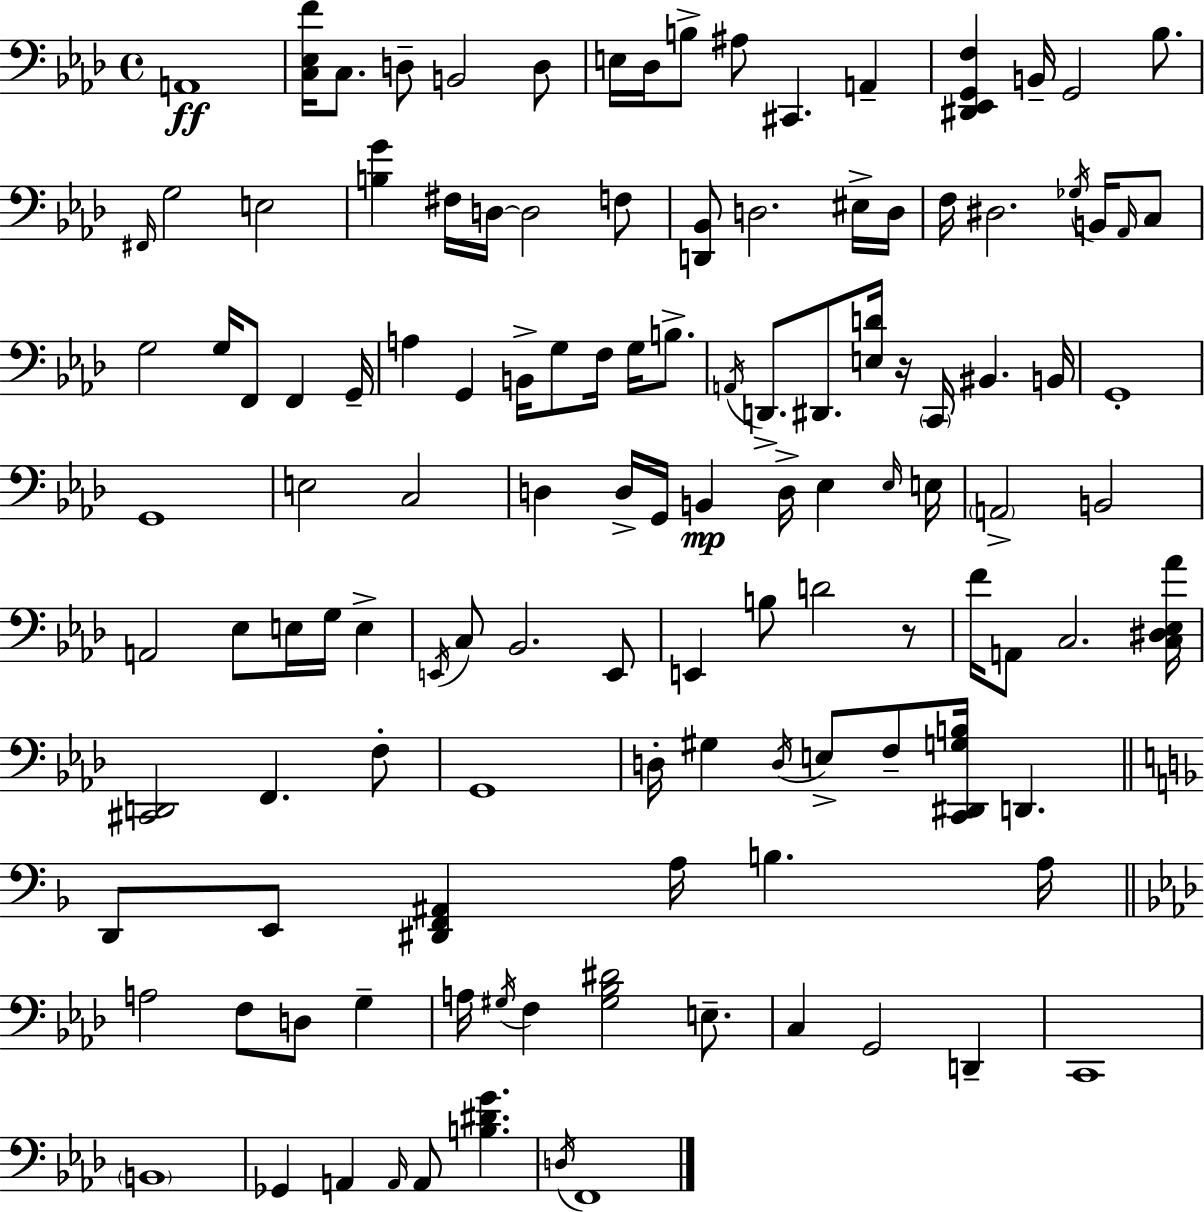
{
  \clef bass
  \time 4/4
  \defaultTimeSignature
  \key f \minor
  a,1\ff | <c ees f'>16 c8. d8-- b,2 d8 | e16 des16 b8-> ais8 cis,4. a,4-- | <dis, ees, g, f>4 b,16-- g,2 bes8. | \break \grace { fis,16 } g2 e2 | <b g'>4 fis16 d16~ d2 f8 | <d, bes,>8 d2. eis16-> d16 | f16 dis2. \acciaccatura { ges16 } b,16 \grace { aes,16 } c8 | \break g2 g16 f,8 f,4 g,16-- | a4 g,4 b,16-> g8 f16 g16 b8.-> | \acciaccatura { a,16 } d,8.-> dis,8. <e d'>16 r16 \parenthesize c,16 bis,4. b,16 | g,1-. | \break g,1 | e2 c2 | d4 d16-> g,16 b,4\mp d16-> ees4 \grace { ees16 } e16 | \parenthesize a,2-> b,2 | \break a,2 ees8 e16 g16 e4-> | \acciaccatura { e,16 } c8 bes,2. e,8 | e,4 b8 d'2 r8 | f'16 a,8 c2. <c dis ees aes'>16 | \break <cis, d,>2 f,4. f8-. | g,1 | d16-. gis4 \acciaccatura { d16 } e8-> f8-- <c, dis, g b>16 d,4. | \bar "||" \break \key d \minor d,8 e,8 <dis, f, ais,>4 a16 b4. a16 | \bar "||" \break \key aes \major a2 f8 d8 g4-- | a16 \acciaccatura { gis16 } f4 <gis bes dis'>2 e8.-- | c4 g,2 d,4-- | c,1 | \break \parenthesize b,1 | ges,4 a,4 \grace { a,16 } a,8 <b dis' g'>4. | \acciaccatura { d16 } f,1 | \bar "|."
}